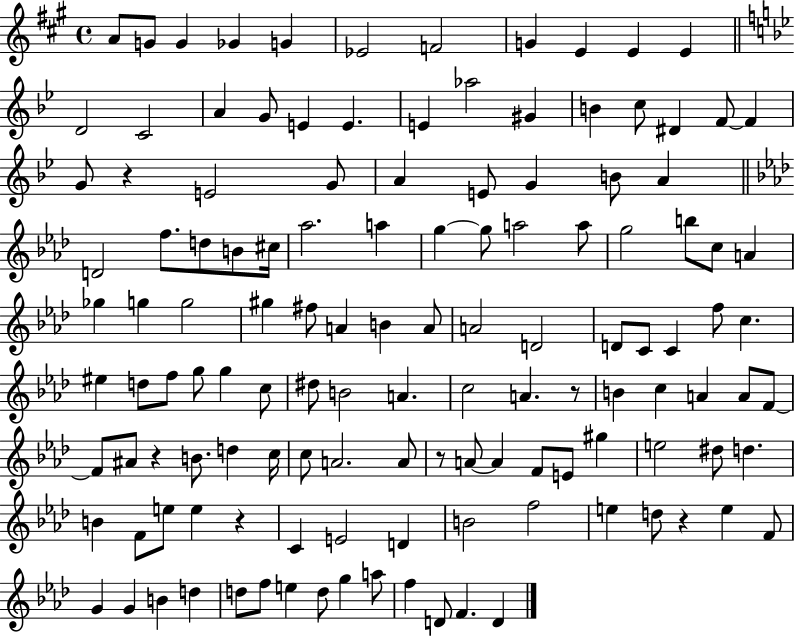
A4/e G4/e G4/q Gb4/q G4/q Eb4/h F4/h G4/q E4/q E4/q E4/q D4/h C4/h A4/q G4/e E4/q E4/q. E4/q Ab5/h G#4/q B4/q C5/e D#4/q F4/e F4/q G4/e R/q E4/h G4/e A4/q E4/e G4/q B4/e A4/q D4/h F5/e. D5/e B4/e C#5/s Ab5/h. A5/q G5/q G5/e A5/h A5/e G5/h B5/e C5/e A4/q Gb5/q G5/q G5/h G#5/q F#5/e A4/q B4/q A4/e A4/h D4/h D4/e C4/e C4/q F5/e C5/q. E#5/q D5/e F5/e G5/e G5/q C5/e D#5/e B4/h A4/q. C5/h A4/q. R/e B4/q C5/q A4/q A4/e F4/e F4/e A#4/e R/q B4/e. D5/q C5/s C5/e A4/h. A4/e R/e A4/e A4/q F4/e E4/e G#5/q E5/h D#5/e D5/q. B4/q F4/e E5/e E5/q R/q C4/q E4/h D4/q B4/h F5/h E5/q D5/e R/q E5/q F4/e G4/q G4/q B4/q D5/q D5/e F5/e E5/q D5/e G5/q A5/e F5/q D4/e F4/q. D4/q